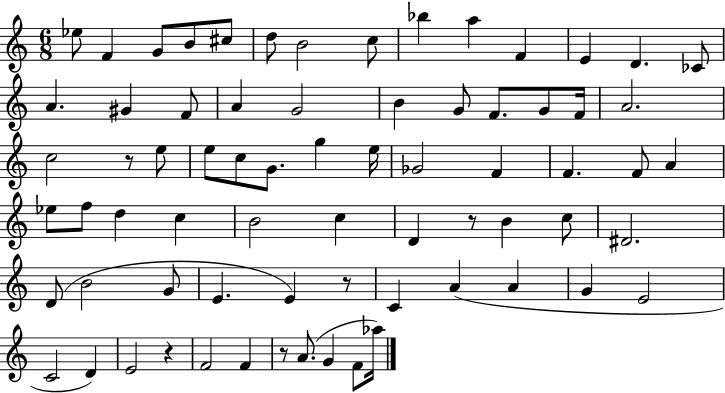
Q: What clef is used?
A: treble